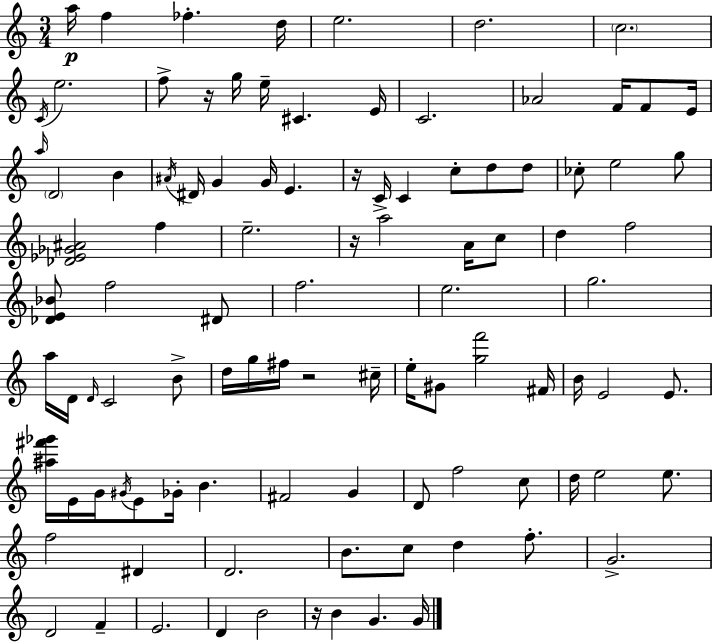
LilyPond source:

{
  \clef treble
  \numericTimeSignature
  \time 3/4
  \key a \minor
  a''16\p f''4 fes''4.-. d''16 | e''2. | d''2. | \parenthesize c''2. | \break \acciaccatura { c'16 } e''2. | f''8-> r16 g''16 e''16-- cis'4. e'16 | c'2. | aes'2 f'16 f'8 e'16 | \break \grace { a''16 } \parenthesize d'2 b'4 | \acciaccatura { ais'16 } dis'16 g'4 g'16 e'4. | r16 c'16-> c'4 c''8-. d''8 d''8 | ces''8-. e''2 g''8 | \break <des' ees' ges' ais'>2 f''4 | e''2.-- | r16 a''2 a'16 c''8 | d''4 f''2 | \break <des' e' bes'>8 f''2 dis'8 | f''2. | e''2. | g''2. | \break a''16 d'16 \grace { d'16 } c'2 b'8-> | d''16 g''16 fis''16 r2 cis''16-- | e''16-. gis'8 <g'' f'''>2 fis'16 | b'16 e'2 e'8. | \break <ais'' fis''' ges'''>16 e'16 g'16 \acciaccatura { gis'16 } e'8 ges'16-. b'4. | fis'2 g'4 | d'8 f''2 c''8 | d''16 e''2 e''8. | \break f''2 dis'4 | d'2. | b'8. c''8 d''4 f''8.-. | g'2.-> | \break d'2 f'4-- | e'2. | d'4 b'2 | r16 b'4 g'4. g'16 | \break \bar "|."
}